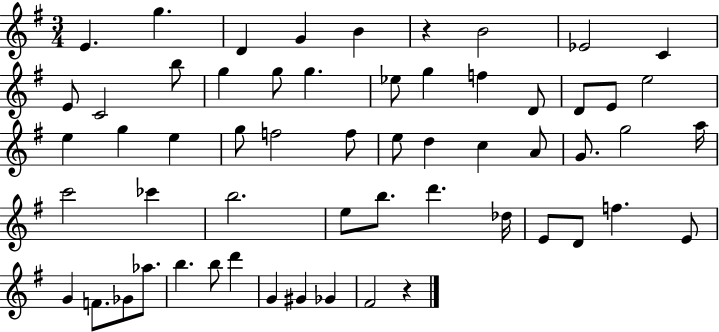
X:1
T:
M:3/4
L:1/8
K:G
E3 g3 | D2 G2 B2 | z2 B4 | _E4 C2 |
E C4 b | g2 g g3 | _e g2 =f2 D | D E e4 |
e2 g2 e2 | g =f4 =f | e d2 c2 A | G3/2 g4 a/2 |
c'4 _c'2 | b6 | e b3/2 d'3 _d/2 | E D =f3 E |
G2 =F3/2 _G _a3/2 | b3 b d'2 | G2 ^G2 _G2 | F4 z2 |]